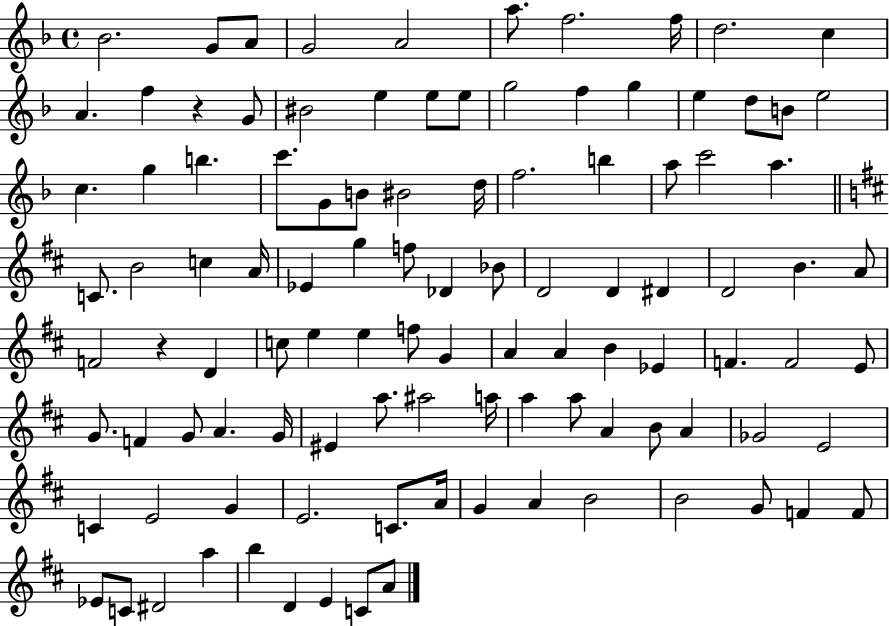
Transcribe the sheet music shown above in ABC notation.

X:1
T:
M:C
L:1/8
K:F
B6 G A | G4 A4 | a3/2 f6 f/2 | d6 c2 |
A3 f2 z2 G | ^B4 e2 e e | g4 f2 g2 | e2 d =B e4 |
c3 g2 =b3 | c'3/2 G =B ^B4 d/2 | f6 =b2 | a c'4 a3 ||
K:Bm
=C3/2 B4 =c2 A/2 | _E2 g2 =f _D2 _B | D4 D2 ^D2 | D4 B3 A |
=F4 z2 D2 | =c e2 e2 =f G2 | A2 A2 B2 _E2 | =F3 =F4 E |
G3/2 =F2 G A3 G/2 | ^E2 a3/2 ^a4 =a/2 | a2 a A2 B A2 | _G4 E4 |
=C2 E4 G2 | E6 =C3/2 A/2 | G2 A2 B4 | B4 G =F2 =F |
_E =C ^D4 a2 | b2 D2 E2 =C A |]